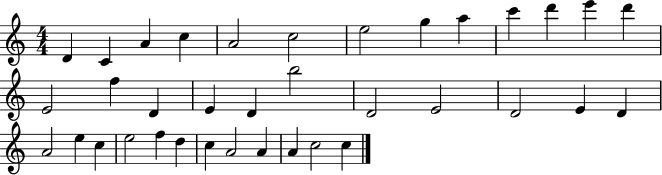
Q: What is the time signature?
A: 4/4